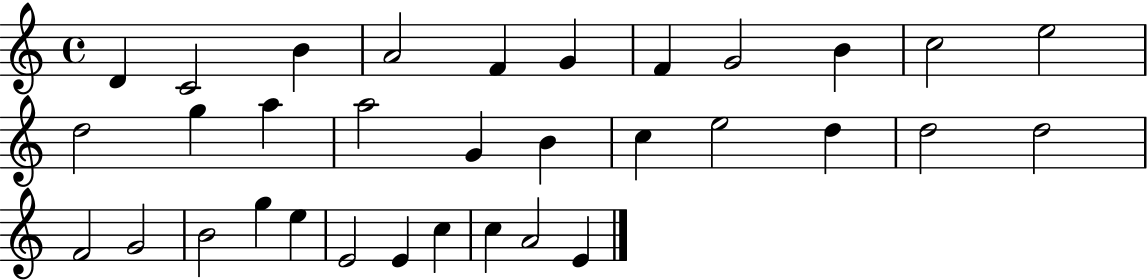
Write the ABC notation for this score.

X:1
T:
M:C
L:1/8
K:C
D2 C4 B2 | A4 F2 G2 | F2 G4 B2 | c4 e4 |
d4 g2 a2 | a4 G2 B2 | c2 e4 d2 | d4 d4 |
F4 G4 | B4 g2 e2 | E4 E2 c2 | c2 A4 E2 |]